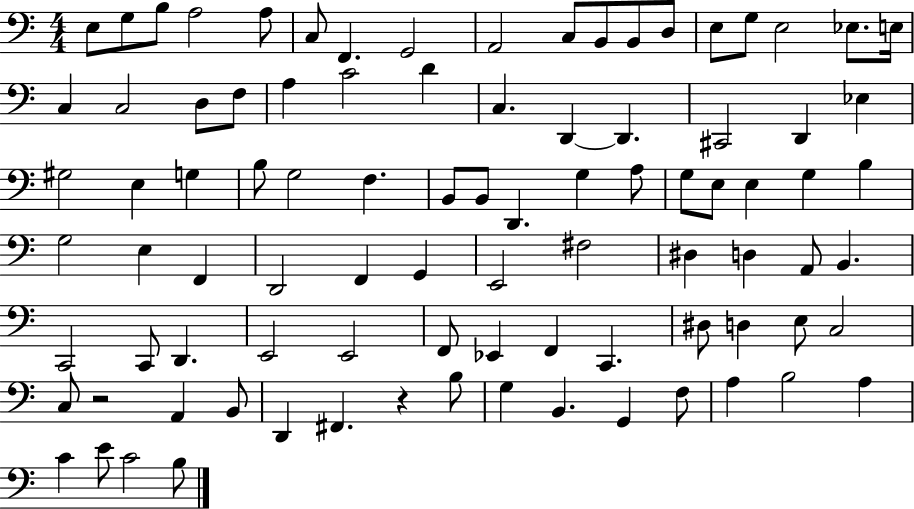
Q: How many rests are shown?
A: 2